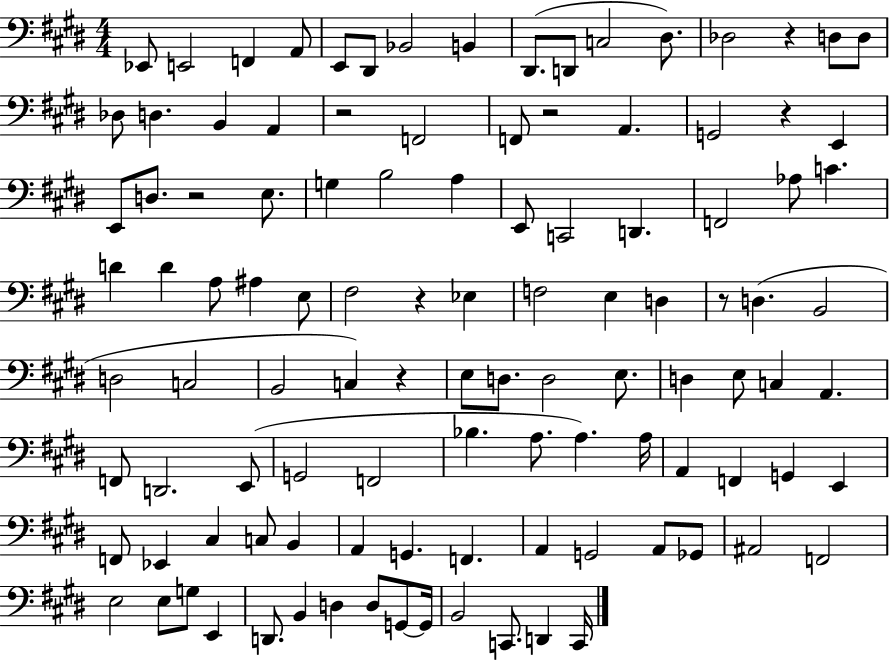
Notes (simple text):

Eb2/e E2/h F2/q A2/e E2/e D#2/e Bb2/h B2/q D#2/e. D2/e C3/h D#3/e. Db3/h R/q D3/e D3/e Db3/e D3/q. B2/q A2/q R/h F2/h F2/e R/h A2/q. G2/h R/q E2/q E2/e D3/e. R/h E3/e. G3/q B3/h A3/q E2/e C2/h D2/q. F2/h Ab3/e C4/q. D4/q D4/q A3/e A#3/q E3/e F#3/h R/q Eb3/q F3/h E3/q D3/q R/e D3/q. B2/h D3/h C3/h B2/h C3/q R/q E3/e D3/e. D3/h E3/e. D3/q E3/e C3/q A2/q. F2/e D2/h. E2/e G2/h F2/h Bb3/q. A3/e. A3/q. A3/s A2/q F2/q G2/q E2/q F2/e Eb2/q C#3/q C3/e B2/q A2/q G2/q. F2/q. A2/q G2/h A2/e Gb2/e A#2/h F2/h E3/h E3/e G3/e E2/q D2/e. B2/q D3/q D3/e G2/e G2/s B2/h C2/e. D2/q C2/s